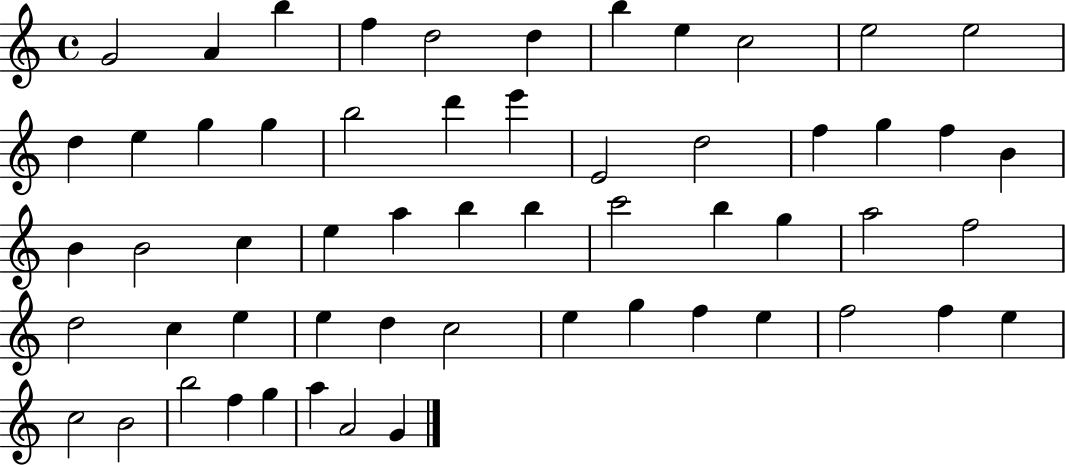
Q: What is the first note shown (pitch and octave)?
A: G4